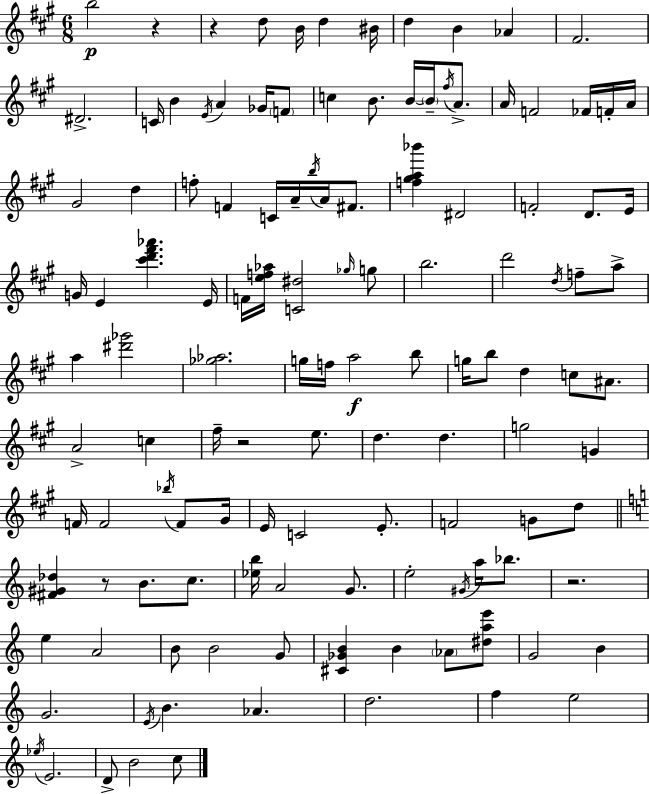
{
  \clef treble
  \numericTimeSignature
  \time 6/8
  \key a \major
  b''2\p r4 | r4 d''8 b'16 d''4 bis'16 | d''4 b'4 aes'4 | fis'2. | \break dis'2.-> | c'16 b'4 \acciaccatura { e'16 } a'4 ges'16 \parenthesize f'8 | c''4 b'8. b'16~ \parenthesize b'16-- \acciaccatura { fis''16 } a'8.-> | a'16 f'2 fes'16 f'16-. a'16 | \break gis'2 d''4 | f''8-. f'4 c'16 a'16-- \acciaccatura { b''16 } a'16 fis'8. | <f'' gis'' a'' bes'''>4 dis'2 | f'2-. d'8. e'16 | \break g'16 e'4 <cis''' d''' fis''' aes'''>4. e'16 | f'16 <e'' f'' aes''>16 <c' dis''>2 \grace { ges''16 } g''8 | b''2. | d'''2 \acciaccatura { d''16 } f''8-- a''8-> | \break a''4 <dis''' ges'''>2 | <ges'' aes''>2. | g''16 f''16 a''2\f b''8 | g''16 b''8 d''4 c''8 ais'8. | \break a'2-> c''4 | fis''16-- r2 e''8. | d''4. d''4. | g''2 g'4 | \break f'16 f'2 \acciaccatura { bes''16 } f'8 gis'16 | e'16 c'2 e'8.-. | f'2 g'8 d''8 | \bar "||" \break \key c \major <fis' gis' des''>4 r8 b'8. c''8. | <ees'' b''>16 a'2 g'8. | e''2-. \acciaccatura { gis'16 } a''16 bes''8. | r2. | \break e''4 a'2 | b'8 b'2 g'8 | <cis' ges' b'>4 b'4 \parenthesize aes'8 <dis'' a'' e'''>8 | g'2 b'4 | \break g'2. | \acciaccatura { e'16 } b'4. aes'4. | d''2. | f''4 e''2 | \break \acciaccatura { ees''16 } e'2. | d'8-> b'2 c''8 | \bar "|."
}